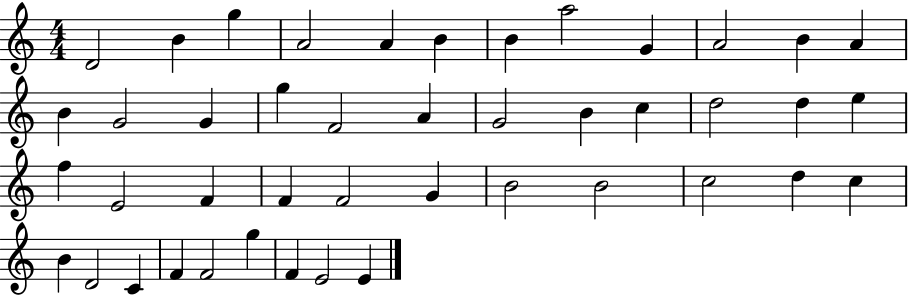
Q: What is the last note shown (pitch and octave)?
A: E4